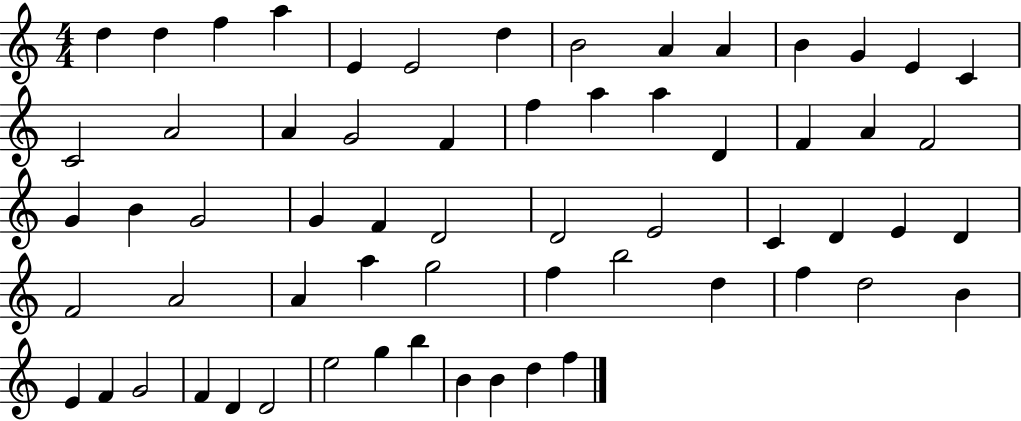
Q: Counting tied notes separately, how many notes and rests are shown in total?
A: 62